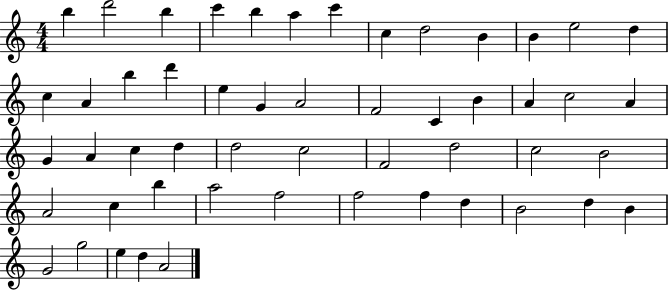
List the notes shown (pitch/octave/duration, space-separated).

B5/q D6/h B5/q C6/q B5/q A5/q C6/q C5/q D5/h B4/q B4/q E5/h D5/q C5/q A4/q B5/q D6/q E5/q G4/q A4/h F4/h C4/q B4/q A4/q C5/h A4/q G4/q A4/q C5/q D5/q D5/h C5/h F4/h D5/h C5/h B4/h A4/h C5/q B5/q A5/h F5/h F5/h F5/q D5/q B4/h D5/q B4/q G4/h G5/h E5/q D5/q A4/h